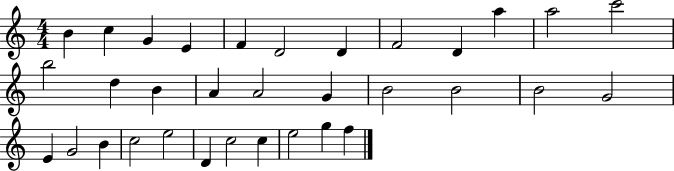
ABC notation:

X:1
T:
M:4/4
L:1/8
K:C
B2 c2 G2 E2 | F2 D4 D2 | F4 D2 a2 | a4 c'4 |
b4 d2 B2 | A2 A4 G2 | B4 B4 | B4 G4 |
E2 G4 B2 | c4 e4 | D2 c4 c2 | e4 g2 f2 |]